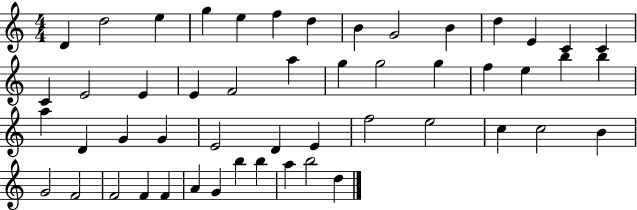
{
  \clef treble
  \numericTimeSignature
  \time 4/4
  \key c \major
  d'4 d''2 e''4 | g''4 e''4 f''4 d''4 | b'4 g'2 b'4 | d''4 e'4 c'4 c'4 | \break c'4 e'2 e'4 | e'4 f'2 a''4 | g''4 g''2 g''4 | f''4 e''4 b''4 b''4 | \break a''4 d'4 g'4 g'4 | e'2 d'4 e'4 | f''2 e''2 | c''4 c''2 b'4 | \break g'2 f'2 | f'2 f'4 f'4 | a'4 g'4 b''4 b''4 | a''4 b''2 d''4 | \break \bar "|."
}